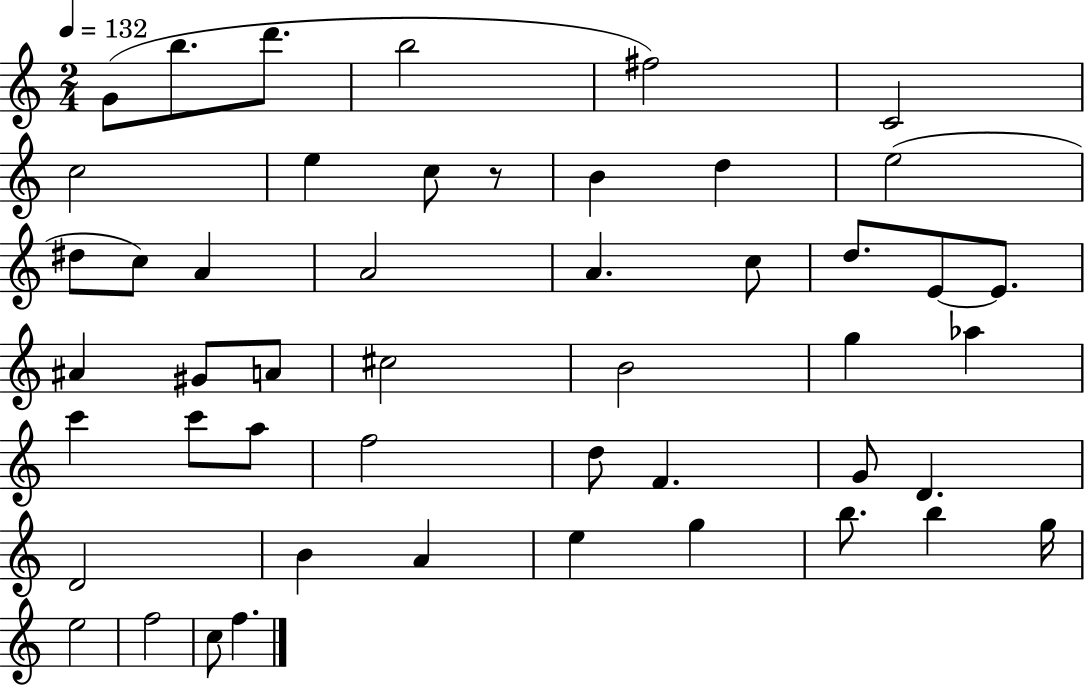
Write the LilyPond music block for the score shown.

{
  \clef treble
  \numericTimeSignature
  \time 2/4
  \key c \major
  \tempo 4 = 132
  g'8( b''8. d'''8. | b''2 | fis''2) | c'2 | \break c''2 | e''4 c''8 r8 | b'4 d''4 | e''2( | \break dis''8 c''8) a'4 | a'2 | a'4. c''8 | d''8. e'8~ e'8. | \break ais'4 gis'8 a'8 | cis''2 | b'2 | g''4 aes''4 | \break c'''4 c'''8 a''8 | f''2 | d''8 f'4. | g'8 d'4. | \break d'2 | b'4 a'4 | e''4 g''4 | b''8. b''4 g''16 | \break e''2 | f''2 | c''8 f''4. | \bar "|."
}